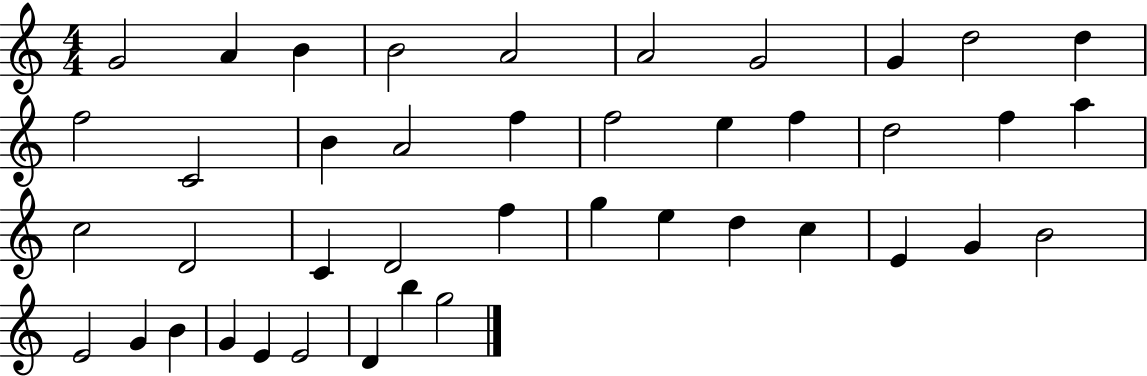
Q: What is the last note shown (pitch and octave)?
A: G5